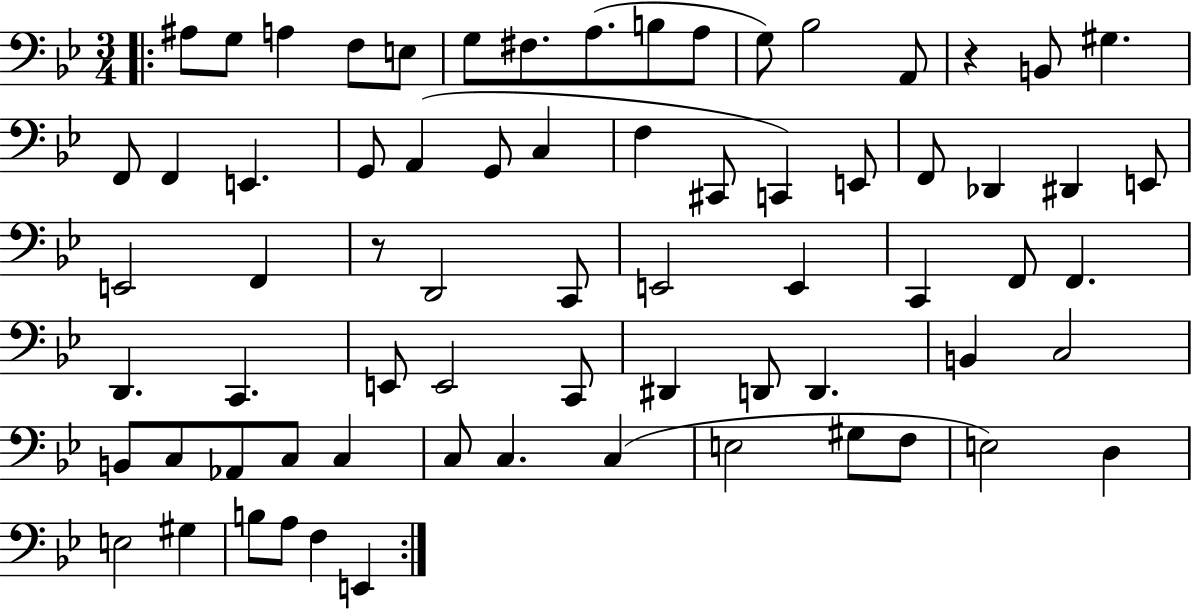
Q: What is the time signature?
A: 3/4